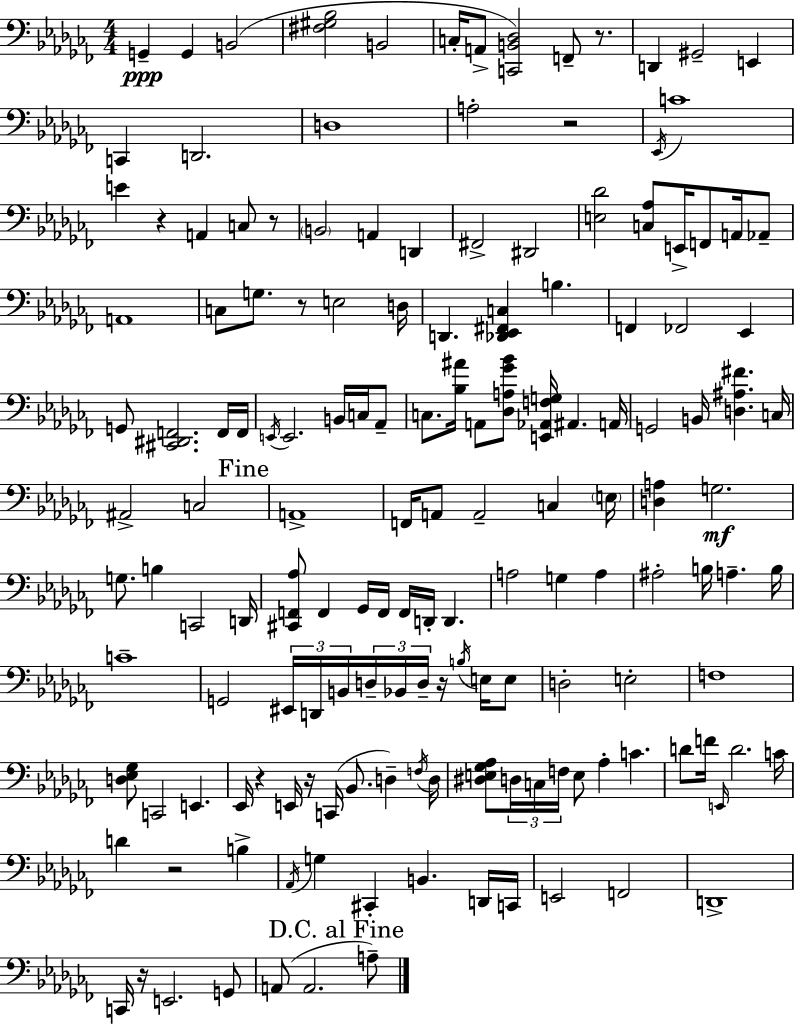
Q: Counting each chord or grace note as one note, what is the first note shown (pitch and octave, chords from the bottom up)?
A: G2